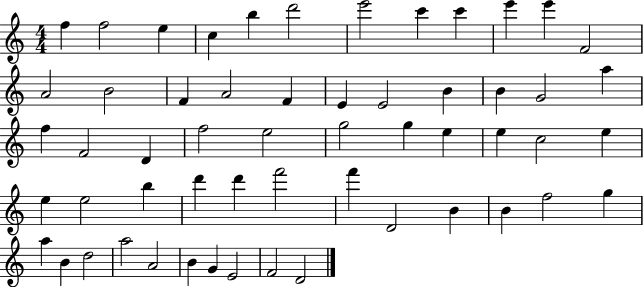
X:1
T:
M:4/4
L:1/8
K:C
f2 f4 e2 | c2 b2 d'4 | e'4 c'2 c'2 | e'2 e'2 F4 |
A4 B4 | F2 A4 F2 | E2 E4 B2 | B2 G4 a2 |
f2 F4 D2 | f4 e4 | g4 g2 e2 | e2 c4 e2 |
e2 e4 b2 | d'2 d'2 f'4 | f'2 D4 B2 | B2 f4 g2 |
a2 B2 d4 | a4 A4 | B2 G2 E4 | F4 D4 |]